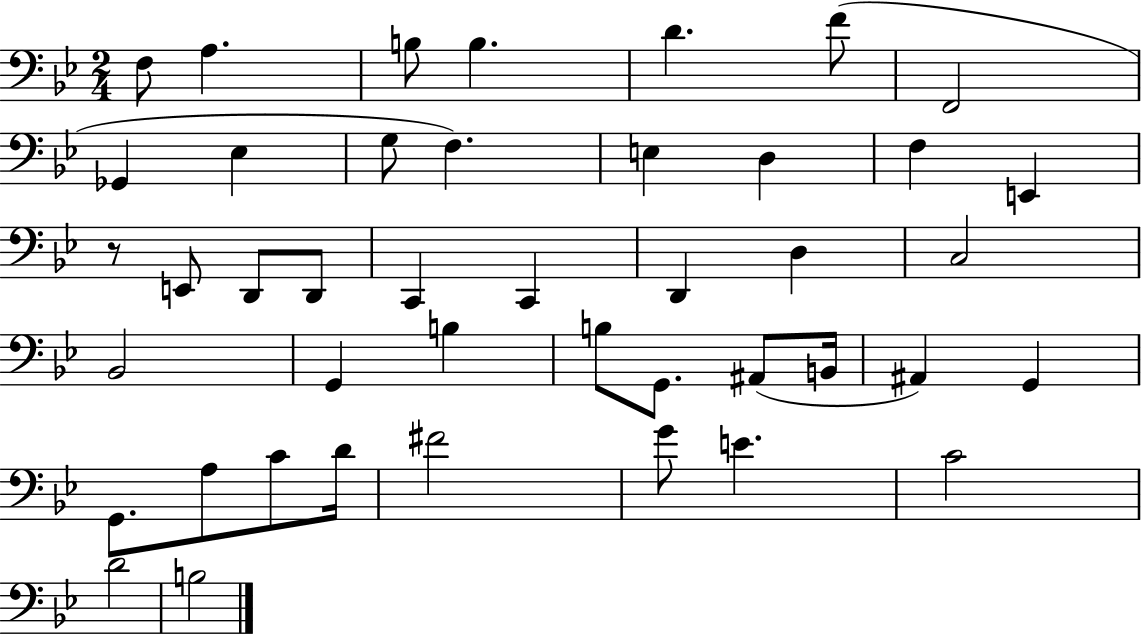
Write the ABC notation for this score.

X:1
T:
M:2/4
L:1/8
K:Bb clef=bass
F, A,3 | =B, =B,3 | D3 (F | F,,4 |
_G,,2 E,2 | G, F,3) | =E,2 D,2 | F,2 =E,,2 |
z =E,, D,, D,, | C,,2 C,,2 | D,,2 D,2 | C,4 |
B,,4 | G,,2 =B,2 | =B, G,,3/2 (^A,, =B,,/2 | ^A,,2) G,,2 |
G,,3/2 A, C D/2 | ^F4 | G =E3 | C4 |
D4 | =B,4 |]